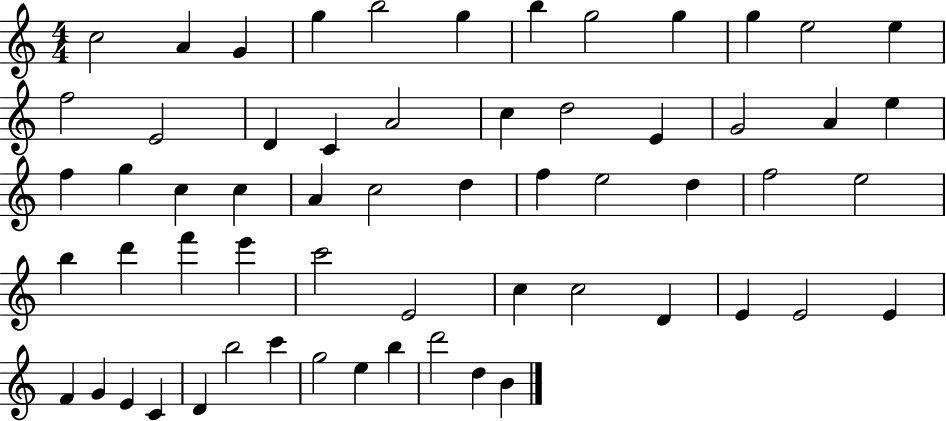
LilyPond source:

{
  \clef treble
  \numericTimeSignature
  \time 4/4
  \key c \major
  c''2 a'4 g'4 | g''4 b''2 g''4 | b''4 g''2 g''4 | g''4 e''2 e''4 | \break f''2 e'2 | d'4 c'4 a'2 | c''4 d''2 e'4 | g'2 a'4 e''4 | \break f''4 g''4 c''4 c''4 | a'4 c''2 d''4 | f''4 e''2 d''4 | f''2 e''2 | \break b''4 d'''4 f'''4 e'''4 | c'''2 e'2 | c''4 c''2 d'4 | e'4 e'2 e'4 | \break f'4 g'4 e'4 c'4 | d'4 b''2 c'''4 | g''2 e''4 b''4 | d'''2 d''4 b'4 | \break \bar "|."
}